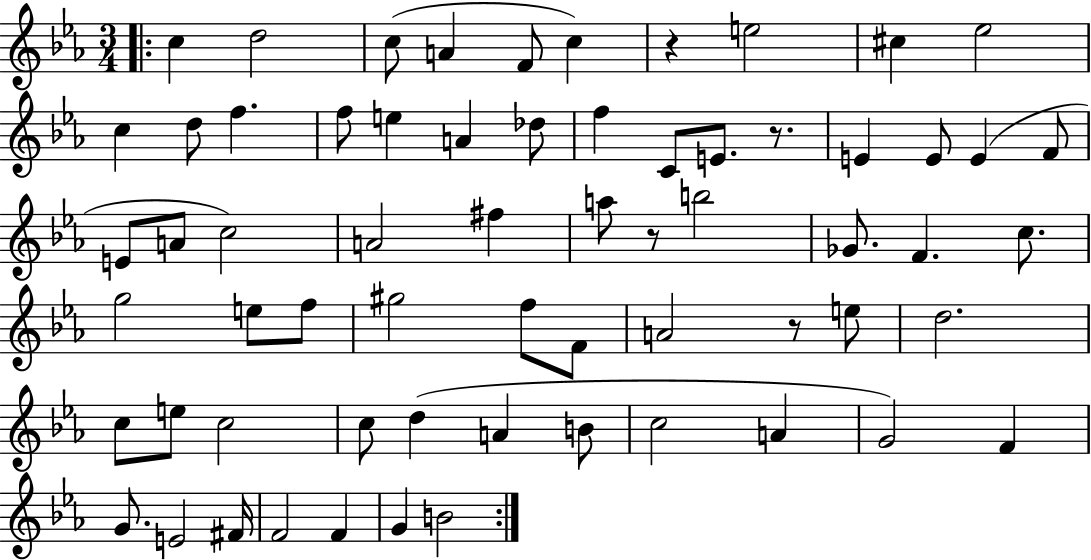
C5/q D5/h C5/e A4/q F4/e C5/q R/q E5/h C#5/q Eb5/h C5/q D5/e F5/q. F5/e E5/q A4/q Db5/e F5/q C4/e E4/e. R/e. E4/q E4/e E4/q F4/e E4/e A4/e C5/h A4/h F#5/q A5/e R/e B5/h Gb4/e. F4/q. C5/e. G5/h E5/e F5/e G#5/h F5/e F4/e A4/h R/e E5/e D5/h. C5/e E5/e C5/h C5/e D5/q A4/q B4/e C5/h A4/q G4/h F4/q G4/e. E4/h F#4/s F4/h F4/q G4/q B4/h